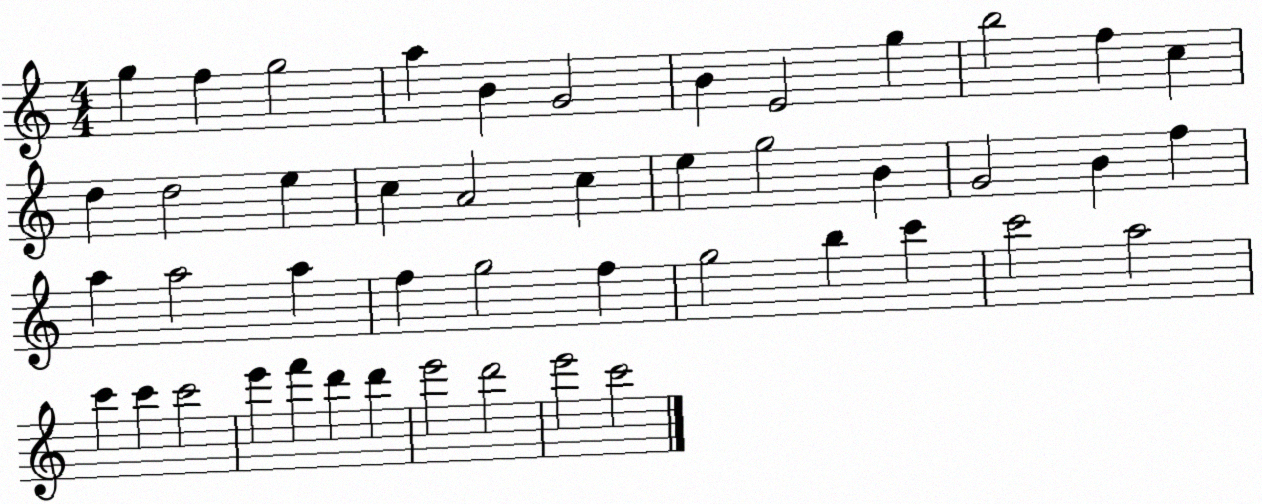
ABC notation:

X:1
T:
M:4/4
L:1/8
K:C
g2 f2 g4 | a2 B2 G4 | B2 E4 g2 | b4 f2 c2 |
d2 d4 e2 | c2 A4 c2 | e2 g4 B2 | G4 B2 f2 |
a2 a4 a2 | f2 g4 f2 | g4 b2 c'2 | c'4 a4 |
c'2 c'2 c'4 | e'2 f'2 d'2 d'2 | e'4 d'4 | e'4 c'4 |]